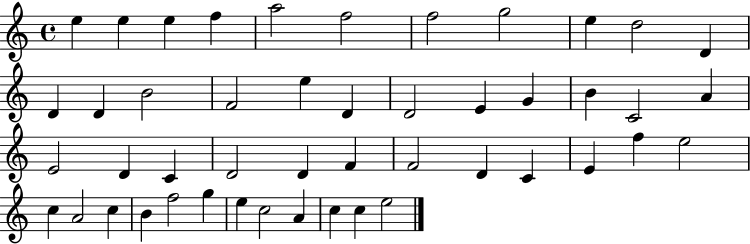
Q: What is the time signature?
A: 4/4